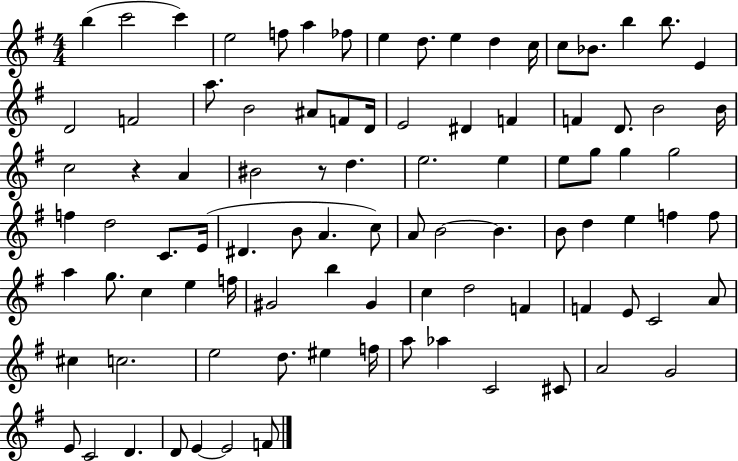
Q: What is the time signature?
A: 4/4